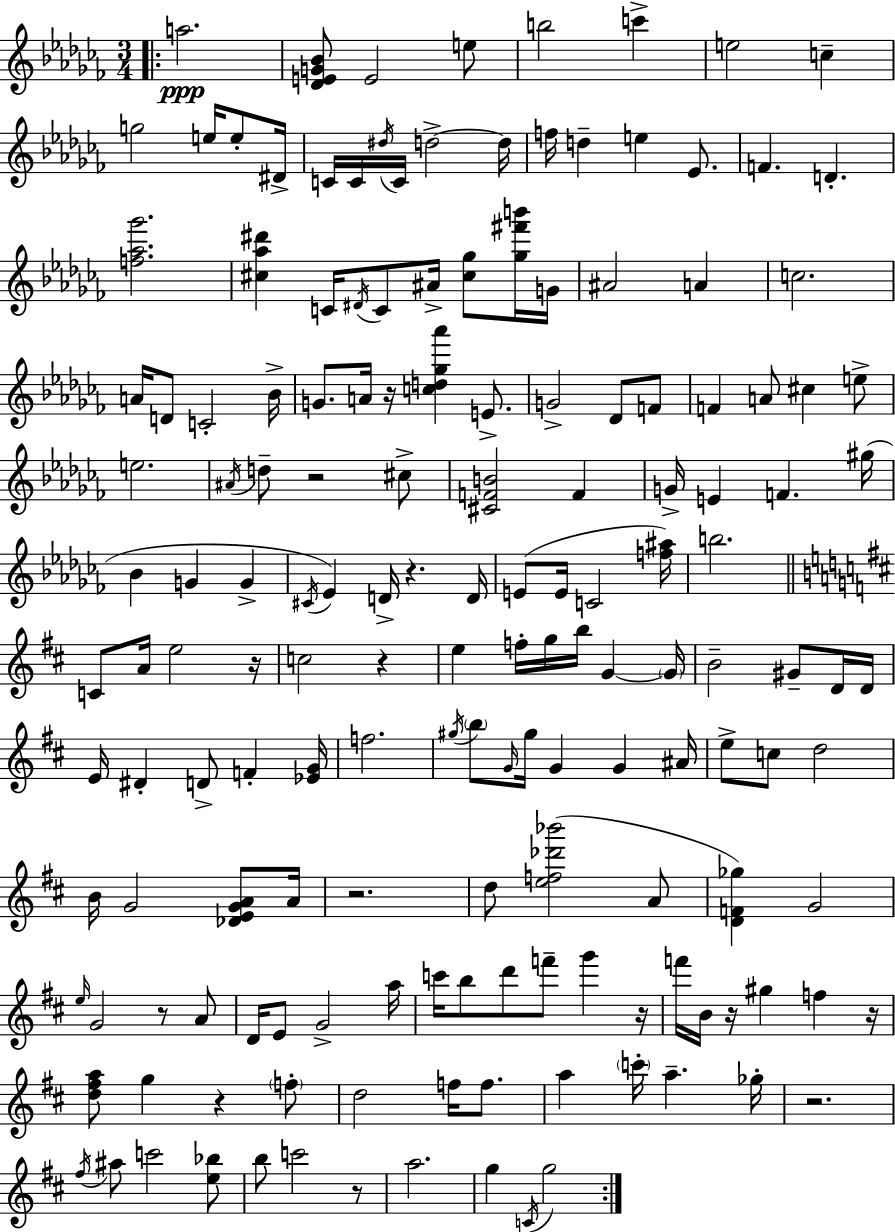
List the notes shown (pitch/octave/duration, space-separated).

A5/h. [Db4,E4,G4,Bb4]/e E4/h E5/e B5/h C6/q E5/h C5/q G5/h E5/s E5/e D#4/s C4/s C4/s {D#5/s} C4/s D5/h D5/s F5/s D5/q E5/q Eb4/e. F4/q. D4/q. [F5,Ab5,Gb6]/h. [C#5,Ab5,D#6]/q C4/s {D#4/s} C4/e A#4/s [C#5,Gb5]/e [Gb5,F#6,B6]/s G4/s A#4/h A4/q C5/h. A4/s D4/e C4/h Bb4/s G4/e. A4/s R/s [C5,D5,Gb5,Ab6]/q E4/e. G4/h Db4/e F4/e F4/q A4/e C#5/q E5/e E5/h. {A#4/s} D5/e R/h C#5/e [C#4,F4,B4]/h F4/q G4/s E4/q F4/q. G#5/s Bb4/q G4/q G4/q {C#4/s} Eb4/q D4/s R/q. D4/s E4/e E4/s C4/h [F5,A#5]/s B5/h. C4/e A4/s E5/h R/s C5/h R/q E5/q F5/s G5/s B5/s G4/q G4/s B4/h G#4/e D4/s D4/s E4/s D#4/q D4/e F4/q [Eb4,G4]/s F5/h. {G#5/s} B5/e {G4/s} G#5/s G4/q G4/q A#4/s E5/e C5/e D5/h B4/s G4/h [Db4,E4,G4,A4]/e A4/s R/h. D5/e [E5,F5,Db6,Bb6]/h A4/e [D4,F4,Gb5]/q G4/h {E5/s} G4/h R/e A4/e D4/s E4/e G4/h A5/s C6/s B5/e D6/e F6/e G6/q R/s F6/s B4/s R/s G#5/q F5/q R/s [D5,F#5,A5]/e G5/q R/q F5/e D5/h F5/s F5/e. A5/q C6/s A5/q. Gb5/s R/h. {F#5/s} A#5/e C6/h [E5,Bb5]/e B5/e C6/h R/e A5/h. G5/q {C4/s} G5/h